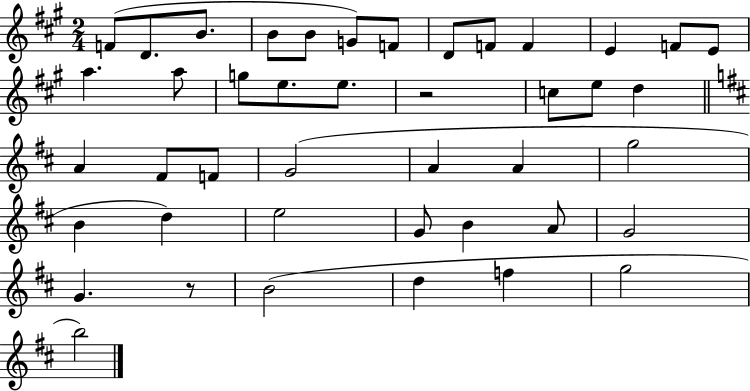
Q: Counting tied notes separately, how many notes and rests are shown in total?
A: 43